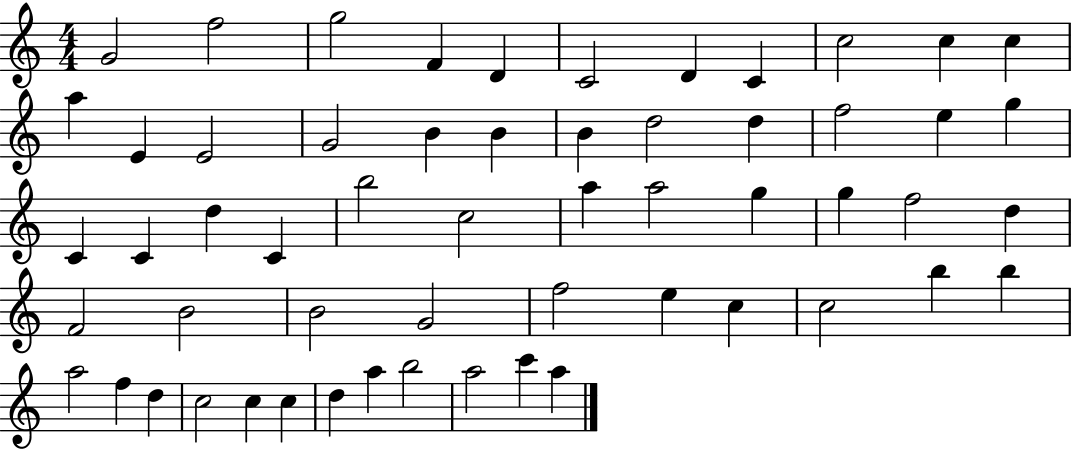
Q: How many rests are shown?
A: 0